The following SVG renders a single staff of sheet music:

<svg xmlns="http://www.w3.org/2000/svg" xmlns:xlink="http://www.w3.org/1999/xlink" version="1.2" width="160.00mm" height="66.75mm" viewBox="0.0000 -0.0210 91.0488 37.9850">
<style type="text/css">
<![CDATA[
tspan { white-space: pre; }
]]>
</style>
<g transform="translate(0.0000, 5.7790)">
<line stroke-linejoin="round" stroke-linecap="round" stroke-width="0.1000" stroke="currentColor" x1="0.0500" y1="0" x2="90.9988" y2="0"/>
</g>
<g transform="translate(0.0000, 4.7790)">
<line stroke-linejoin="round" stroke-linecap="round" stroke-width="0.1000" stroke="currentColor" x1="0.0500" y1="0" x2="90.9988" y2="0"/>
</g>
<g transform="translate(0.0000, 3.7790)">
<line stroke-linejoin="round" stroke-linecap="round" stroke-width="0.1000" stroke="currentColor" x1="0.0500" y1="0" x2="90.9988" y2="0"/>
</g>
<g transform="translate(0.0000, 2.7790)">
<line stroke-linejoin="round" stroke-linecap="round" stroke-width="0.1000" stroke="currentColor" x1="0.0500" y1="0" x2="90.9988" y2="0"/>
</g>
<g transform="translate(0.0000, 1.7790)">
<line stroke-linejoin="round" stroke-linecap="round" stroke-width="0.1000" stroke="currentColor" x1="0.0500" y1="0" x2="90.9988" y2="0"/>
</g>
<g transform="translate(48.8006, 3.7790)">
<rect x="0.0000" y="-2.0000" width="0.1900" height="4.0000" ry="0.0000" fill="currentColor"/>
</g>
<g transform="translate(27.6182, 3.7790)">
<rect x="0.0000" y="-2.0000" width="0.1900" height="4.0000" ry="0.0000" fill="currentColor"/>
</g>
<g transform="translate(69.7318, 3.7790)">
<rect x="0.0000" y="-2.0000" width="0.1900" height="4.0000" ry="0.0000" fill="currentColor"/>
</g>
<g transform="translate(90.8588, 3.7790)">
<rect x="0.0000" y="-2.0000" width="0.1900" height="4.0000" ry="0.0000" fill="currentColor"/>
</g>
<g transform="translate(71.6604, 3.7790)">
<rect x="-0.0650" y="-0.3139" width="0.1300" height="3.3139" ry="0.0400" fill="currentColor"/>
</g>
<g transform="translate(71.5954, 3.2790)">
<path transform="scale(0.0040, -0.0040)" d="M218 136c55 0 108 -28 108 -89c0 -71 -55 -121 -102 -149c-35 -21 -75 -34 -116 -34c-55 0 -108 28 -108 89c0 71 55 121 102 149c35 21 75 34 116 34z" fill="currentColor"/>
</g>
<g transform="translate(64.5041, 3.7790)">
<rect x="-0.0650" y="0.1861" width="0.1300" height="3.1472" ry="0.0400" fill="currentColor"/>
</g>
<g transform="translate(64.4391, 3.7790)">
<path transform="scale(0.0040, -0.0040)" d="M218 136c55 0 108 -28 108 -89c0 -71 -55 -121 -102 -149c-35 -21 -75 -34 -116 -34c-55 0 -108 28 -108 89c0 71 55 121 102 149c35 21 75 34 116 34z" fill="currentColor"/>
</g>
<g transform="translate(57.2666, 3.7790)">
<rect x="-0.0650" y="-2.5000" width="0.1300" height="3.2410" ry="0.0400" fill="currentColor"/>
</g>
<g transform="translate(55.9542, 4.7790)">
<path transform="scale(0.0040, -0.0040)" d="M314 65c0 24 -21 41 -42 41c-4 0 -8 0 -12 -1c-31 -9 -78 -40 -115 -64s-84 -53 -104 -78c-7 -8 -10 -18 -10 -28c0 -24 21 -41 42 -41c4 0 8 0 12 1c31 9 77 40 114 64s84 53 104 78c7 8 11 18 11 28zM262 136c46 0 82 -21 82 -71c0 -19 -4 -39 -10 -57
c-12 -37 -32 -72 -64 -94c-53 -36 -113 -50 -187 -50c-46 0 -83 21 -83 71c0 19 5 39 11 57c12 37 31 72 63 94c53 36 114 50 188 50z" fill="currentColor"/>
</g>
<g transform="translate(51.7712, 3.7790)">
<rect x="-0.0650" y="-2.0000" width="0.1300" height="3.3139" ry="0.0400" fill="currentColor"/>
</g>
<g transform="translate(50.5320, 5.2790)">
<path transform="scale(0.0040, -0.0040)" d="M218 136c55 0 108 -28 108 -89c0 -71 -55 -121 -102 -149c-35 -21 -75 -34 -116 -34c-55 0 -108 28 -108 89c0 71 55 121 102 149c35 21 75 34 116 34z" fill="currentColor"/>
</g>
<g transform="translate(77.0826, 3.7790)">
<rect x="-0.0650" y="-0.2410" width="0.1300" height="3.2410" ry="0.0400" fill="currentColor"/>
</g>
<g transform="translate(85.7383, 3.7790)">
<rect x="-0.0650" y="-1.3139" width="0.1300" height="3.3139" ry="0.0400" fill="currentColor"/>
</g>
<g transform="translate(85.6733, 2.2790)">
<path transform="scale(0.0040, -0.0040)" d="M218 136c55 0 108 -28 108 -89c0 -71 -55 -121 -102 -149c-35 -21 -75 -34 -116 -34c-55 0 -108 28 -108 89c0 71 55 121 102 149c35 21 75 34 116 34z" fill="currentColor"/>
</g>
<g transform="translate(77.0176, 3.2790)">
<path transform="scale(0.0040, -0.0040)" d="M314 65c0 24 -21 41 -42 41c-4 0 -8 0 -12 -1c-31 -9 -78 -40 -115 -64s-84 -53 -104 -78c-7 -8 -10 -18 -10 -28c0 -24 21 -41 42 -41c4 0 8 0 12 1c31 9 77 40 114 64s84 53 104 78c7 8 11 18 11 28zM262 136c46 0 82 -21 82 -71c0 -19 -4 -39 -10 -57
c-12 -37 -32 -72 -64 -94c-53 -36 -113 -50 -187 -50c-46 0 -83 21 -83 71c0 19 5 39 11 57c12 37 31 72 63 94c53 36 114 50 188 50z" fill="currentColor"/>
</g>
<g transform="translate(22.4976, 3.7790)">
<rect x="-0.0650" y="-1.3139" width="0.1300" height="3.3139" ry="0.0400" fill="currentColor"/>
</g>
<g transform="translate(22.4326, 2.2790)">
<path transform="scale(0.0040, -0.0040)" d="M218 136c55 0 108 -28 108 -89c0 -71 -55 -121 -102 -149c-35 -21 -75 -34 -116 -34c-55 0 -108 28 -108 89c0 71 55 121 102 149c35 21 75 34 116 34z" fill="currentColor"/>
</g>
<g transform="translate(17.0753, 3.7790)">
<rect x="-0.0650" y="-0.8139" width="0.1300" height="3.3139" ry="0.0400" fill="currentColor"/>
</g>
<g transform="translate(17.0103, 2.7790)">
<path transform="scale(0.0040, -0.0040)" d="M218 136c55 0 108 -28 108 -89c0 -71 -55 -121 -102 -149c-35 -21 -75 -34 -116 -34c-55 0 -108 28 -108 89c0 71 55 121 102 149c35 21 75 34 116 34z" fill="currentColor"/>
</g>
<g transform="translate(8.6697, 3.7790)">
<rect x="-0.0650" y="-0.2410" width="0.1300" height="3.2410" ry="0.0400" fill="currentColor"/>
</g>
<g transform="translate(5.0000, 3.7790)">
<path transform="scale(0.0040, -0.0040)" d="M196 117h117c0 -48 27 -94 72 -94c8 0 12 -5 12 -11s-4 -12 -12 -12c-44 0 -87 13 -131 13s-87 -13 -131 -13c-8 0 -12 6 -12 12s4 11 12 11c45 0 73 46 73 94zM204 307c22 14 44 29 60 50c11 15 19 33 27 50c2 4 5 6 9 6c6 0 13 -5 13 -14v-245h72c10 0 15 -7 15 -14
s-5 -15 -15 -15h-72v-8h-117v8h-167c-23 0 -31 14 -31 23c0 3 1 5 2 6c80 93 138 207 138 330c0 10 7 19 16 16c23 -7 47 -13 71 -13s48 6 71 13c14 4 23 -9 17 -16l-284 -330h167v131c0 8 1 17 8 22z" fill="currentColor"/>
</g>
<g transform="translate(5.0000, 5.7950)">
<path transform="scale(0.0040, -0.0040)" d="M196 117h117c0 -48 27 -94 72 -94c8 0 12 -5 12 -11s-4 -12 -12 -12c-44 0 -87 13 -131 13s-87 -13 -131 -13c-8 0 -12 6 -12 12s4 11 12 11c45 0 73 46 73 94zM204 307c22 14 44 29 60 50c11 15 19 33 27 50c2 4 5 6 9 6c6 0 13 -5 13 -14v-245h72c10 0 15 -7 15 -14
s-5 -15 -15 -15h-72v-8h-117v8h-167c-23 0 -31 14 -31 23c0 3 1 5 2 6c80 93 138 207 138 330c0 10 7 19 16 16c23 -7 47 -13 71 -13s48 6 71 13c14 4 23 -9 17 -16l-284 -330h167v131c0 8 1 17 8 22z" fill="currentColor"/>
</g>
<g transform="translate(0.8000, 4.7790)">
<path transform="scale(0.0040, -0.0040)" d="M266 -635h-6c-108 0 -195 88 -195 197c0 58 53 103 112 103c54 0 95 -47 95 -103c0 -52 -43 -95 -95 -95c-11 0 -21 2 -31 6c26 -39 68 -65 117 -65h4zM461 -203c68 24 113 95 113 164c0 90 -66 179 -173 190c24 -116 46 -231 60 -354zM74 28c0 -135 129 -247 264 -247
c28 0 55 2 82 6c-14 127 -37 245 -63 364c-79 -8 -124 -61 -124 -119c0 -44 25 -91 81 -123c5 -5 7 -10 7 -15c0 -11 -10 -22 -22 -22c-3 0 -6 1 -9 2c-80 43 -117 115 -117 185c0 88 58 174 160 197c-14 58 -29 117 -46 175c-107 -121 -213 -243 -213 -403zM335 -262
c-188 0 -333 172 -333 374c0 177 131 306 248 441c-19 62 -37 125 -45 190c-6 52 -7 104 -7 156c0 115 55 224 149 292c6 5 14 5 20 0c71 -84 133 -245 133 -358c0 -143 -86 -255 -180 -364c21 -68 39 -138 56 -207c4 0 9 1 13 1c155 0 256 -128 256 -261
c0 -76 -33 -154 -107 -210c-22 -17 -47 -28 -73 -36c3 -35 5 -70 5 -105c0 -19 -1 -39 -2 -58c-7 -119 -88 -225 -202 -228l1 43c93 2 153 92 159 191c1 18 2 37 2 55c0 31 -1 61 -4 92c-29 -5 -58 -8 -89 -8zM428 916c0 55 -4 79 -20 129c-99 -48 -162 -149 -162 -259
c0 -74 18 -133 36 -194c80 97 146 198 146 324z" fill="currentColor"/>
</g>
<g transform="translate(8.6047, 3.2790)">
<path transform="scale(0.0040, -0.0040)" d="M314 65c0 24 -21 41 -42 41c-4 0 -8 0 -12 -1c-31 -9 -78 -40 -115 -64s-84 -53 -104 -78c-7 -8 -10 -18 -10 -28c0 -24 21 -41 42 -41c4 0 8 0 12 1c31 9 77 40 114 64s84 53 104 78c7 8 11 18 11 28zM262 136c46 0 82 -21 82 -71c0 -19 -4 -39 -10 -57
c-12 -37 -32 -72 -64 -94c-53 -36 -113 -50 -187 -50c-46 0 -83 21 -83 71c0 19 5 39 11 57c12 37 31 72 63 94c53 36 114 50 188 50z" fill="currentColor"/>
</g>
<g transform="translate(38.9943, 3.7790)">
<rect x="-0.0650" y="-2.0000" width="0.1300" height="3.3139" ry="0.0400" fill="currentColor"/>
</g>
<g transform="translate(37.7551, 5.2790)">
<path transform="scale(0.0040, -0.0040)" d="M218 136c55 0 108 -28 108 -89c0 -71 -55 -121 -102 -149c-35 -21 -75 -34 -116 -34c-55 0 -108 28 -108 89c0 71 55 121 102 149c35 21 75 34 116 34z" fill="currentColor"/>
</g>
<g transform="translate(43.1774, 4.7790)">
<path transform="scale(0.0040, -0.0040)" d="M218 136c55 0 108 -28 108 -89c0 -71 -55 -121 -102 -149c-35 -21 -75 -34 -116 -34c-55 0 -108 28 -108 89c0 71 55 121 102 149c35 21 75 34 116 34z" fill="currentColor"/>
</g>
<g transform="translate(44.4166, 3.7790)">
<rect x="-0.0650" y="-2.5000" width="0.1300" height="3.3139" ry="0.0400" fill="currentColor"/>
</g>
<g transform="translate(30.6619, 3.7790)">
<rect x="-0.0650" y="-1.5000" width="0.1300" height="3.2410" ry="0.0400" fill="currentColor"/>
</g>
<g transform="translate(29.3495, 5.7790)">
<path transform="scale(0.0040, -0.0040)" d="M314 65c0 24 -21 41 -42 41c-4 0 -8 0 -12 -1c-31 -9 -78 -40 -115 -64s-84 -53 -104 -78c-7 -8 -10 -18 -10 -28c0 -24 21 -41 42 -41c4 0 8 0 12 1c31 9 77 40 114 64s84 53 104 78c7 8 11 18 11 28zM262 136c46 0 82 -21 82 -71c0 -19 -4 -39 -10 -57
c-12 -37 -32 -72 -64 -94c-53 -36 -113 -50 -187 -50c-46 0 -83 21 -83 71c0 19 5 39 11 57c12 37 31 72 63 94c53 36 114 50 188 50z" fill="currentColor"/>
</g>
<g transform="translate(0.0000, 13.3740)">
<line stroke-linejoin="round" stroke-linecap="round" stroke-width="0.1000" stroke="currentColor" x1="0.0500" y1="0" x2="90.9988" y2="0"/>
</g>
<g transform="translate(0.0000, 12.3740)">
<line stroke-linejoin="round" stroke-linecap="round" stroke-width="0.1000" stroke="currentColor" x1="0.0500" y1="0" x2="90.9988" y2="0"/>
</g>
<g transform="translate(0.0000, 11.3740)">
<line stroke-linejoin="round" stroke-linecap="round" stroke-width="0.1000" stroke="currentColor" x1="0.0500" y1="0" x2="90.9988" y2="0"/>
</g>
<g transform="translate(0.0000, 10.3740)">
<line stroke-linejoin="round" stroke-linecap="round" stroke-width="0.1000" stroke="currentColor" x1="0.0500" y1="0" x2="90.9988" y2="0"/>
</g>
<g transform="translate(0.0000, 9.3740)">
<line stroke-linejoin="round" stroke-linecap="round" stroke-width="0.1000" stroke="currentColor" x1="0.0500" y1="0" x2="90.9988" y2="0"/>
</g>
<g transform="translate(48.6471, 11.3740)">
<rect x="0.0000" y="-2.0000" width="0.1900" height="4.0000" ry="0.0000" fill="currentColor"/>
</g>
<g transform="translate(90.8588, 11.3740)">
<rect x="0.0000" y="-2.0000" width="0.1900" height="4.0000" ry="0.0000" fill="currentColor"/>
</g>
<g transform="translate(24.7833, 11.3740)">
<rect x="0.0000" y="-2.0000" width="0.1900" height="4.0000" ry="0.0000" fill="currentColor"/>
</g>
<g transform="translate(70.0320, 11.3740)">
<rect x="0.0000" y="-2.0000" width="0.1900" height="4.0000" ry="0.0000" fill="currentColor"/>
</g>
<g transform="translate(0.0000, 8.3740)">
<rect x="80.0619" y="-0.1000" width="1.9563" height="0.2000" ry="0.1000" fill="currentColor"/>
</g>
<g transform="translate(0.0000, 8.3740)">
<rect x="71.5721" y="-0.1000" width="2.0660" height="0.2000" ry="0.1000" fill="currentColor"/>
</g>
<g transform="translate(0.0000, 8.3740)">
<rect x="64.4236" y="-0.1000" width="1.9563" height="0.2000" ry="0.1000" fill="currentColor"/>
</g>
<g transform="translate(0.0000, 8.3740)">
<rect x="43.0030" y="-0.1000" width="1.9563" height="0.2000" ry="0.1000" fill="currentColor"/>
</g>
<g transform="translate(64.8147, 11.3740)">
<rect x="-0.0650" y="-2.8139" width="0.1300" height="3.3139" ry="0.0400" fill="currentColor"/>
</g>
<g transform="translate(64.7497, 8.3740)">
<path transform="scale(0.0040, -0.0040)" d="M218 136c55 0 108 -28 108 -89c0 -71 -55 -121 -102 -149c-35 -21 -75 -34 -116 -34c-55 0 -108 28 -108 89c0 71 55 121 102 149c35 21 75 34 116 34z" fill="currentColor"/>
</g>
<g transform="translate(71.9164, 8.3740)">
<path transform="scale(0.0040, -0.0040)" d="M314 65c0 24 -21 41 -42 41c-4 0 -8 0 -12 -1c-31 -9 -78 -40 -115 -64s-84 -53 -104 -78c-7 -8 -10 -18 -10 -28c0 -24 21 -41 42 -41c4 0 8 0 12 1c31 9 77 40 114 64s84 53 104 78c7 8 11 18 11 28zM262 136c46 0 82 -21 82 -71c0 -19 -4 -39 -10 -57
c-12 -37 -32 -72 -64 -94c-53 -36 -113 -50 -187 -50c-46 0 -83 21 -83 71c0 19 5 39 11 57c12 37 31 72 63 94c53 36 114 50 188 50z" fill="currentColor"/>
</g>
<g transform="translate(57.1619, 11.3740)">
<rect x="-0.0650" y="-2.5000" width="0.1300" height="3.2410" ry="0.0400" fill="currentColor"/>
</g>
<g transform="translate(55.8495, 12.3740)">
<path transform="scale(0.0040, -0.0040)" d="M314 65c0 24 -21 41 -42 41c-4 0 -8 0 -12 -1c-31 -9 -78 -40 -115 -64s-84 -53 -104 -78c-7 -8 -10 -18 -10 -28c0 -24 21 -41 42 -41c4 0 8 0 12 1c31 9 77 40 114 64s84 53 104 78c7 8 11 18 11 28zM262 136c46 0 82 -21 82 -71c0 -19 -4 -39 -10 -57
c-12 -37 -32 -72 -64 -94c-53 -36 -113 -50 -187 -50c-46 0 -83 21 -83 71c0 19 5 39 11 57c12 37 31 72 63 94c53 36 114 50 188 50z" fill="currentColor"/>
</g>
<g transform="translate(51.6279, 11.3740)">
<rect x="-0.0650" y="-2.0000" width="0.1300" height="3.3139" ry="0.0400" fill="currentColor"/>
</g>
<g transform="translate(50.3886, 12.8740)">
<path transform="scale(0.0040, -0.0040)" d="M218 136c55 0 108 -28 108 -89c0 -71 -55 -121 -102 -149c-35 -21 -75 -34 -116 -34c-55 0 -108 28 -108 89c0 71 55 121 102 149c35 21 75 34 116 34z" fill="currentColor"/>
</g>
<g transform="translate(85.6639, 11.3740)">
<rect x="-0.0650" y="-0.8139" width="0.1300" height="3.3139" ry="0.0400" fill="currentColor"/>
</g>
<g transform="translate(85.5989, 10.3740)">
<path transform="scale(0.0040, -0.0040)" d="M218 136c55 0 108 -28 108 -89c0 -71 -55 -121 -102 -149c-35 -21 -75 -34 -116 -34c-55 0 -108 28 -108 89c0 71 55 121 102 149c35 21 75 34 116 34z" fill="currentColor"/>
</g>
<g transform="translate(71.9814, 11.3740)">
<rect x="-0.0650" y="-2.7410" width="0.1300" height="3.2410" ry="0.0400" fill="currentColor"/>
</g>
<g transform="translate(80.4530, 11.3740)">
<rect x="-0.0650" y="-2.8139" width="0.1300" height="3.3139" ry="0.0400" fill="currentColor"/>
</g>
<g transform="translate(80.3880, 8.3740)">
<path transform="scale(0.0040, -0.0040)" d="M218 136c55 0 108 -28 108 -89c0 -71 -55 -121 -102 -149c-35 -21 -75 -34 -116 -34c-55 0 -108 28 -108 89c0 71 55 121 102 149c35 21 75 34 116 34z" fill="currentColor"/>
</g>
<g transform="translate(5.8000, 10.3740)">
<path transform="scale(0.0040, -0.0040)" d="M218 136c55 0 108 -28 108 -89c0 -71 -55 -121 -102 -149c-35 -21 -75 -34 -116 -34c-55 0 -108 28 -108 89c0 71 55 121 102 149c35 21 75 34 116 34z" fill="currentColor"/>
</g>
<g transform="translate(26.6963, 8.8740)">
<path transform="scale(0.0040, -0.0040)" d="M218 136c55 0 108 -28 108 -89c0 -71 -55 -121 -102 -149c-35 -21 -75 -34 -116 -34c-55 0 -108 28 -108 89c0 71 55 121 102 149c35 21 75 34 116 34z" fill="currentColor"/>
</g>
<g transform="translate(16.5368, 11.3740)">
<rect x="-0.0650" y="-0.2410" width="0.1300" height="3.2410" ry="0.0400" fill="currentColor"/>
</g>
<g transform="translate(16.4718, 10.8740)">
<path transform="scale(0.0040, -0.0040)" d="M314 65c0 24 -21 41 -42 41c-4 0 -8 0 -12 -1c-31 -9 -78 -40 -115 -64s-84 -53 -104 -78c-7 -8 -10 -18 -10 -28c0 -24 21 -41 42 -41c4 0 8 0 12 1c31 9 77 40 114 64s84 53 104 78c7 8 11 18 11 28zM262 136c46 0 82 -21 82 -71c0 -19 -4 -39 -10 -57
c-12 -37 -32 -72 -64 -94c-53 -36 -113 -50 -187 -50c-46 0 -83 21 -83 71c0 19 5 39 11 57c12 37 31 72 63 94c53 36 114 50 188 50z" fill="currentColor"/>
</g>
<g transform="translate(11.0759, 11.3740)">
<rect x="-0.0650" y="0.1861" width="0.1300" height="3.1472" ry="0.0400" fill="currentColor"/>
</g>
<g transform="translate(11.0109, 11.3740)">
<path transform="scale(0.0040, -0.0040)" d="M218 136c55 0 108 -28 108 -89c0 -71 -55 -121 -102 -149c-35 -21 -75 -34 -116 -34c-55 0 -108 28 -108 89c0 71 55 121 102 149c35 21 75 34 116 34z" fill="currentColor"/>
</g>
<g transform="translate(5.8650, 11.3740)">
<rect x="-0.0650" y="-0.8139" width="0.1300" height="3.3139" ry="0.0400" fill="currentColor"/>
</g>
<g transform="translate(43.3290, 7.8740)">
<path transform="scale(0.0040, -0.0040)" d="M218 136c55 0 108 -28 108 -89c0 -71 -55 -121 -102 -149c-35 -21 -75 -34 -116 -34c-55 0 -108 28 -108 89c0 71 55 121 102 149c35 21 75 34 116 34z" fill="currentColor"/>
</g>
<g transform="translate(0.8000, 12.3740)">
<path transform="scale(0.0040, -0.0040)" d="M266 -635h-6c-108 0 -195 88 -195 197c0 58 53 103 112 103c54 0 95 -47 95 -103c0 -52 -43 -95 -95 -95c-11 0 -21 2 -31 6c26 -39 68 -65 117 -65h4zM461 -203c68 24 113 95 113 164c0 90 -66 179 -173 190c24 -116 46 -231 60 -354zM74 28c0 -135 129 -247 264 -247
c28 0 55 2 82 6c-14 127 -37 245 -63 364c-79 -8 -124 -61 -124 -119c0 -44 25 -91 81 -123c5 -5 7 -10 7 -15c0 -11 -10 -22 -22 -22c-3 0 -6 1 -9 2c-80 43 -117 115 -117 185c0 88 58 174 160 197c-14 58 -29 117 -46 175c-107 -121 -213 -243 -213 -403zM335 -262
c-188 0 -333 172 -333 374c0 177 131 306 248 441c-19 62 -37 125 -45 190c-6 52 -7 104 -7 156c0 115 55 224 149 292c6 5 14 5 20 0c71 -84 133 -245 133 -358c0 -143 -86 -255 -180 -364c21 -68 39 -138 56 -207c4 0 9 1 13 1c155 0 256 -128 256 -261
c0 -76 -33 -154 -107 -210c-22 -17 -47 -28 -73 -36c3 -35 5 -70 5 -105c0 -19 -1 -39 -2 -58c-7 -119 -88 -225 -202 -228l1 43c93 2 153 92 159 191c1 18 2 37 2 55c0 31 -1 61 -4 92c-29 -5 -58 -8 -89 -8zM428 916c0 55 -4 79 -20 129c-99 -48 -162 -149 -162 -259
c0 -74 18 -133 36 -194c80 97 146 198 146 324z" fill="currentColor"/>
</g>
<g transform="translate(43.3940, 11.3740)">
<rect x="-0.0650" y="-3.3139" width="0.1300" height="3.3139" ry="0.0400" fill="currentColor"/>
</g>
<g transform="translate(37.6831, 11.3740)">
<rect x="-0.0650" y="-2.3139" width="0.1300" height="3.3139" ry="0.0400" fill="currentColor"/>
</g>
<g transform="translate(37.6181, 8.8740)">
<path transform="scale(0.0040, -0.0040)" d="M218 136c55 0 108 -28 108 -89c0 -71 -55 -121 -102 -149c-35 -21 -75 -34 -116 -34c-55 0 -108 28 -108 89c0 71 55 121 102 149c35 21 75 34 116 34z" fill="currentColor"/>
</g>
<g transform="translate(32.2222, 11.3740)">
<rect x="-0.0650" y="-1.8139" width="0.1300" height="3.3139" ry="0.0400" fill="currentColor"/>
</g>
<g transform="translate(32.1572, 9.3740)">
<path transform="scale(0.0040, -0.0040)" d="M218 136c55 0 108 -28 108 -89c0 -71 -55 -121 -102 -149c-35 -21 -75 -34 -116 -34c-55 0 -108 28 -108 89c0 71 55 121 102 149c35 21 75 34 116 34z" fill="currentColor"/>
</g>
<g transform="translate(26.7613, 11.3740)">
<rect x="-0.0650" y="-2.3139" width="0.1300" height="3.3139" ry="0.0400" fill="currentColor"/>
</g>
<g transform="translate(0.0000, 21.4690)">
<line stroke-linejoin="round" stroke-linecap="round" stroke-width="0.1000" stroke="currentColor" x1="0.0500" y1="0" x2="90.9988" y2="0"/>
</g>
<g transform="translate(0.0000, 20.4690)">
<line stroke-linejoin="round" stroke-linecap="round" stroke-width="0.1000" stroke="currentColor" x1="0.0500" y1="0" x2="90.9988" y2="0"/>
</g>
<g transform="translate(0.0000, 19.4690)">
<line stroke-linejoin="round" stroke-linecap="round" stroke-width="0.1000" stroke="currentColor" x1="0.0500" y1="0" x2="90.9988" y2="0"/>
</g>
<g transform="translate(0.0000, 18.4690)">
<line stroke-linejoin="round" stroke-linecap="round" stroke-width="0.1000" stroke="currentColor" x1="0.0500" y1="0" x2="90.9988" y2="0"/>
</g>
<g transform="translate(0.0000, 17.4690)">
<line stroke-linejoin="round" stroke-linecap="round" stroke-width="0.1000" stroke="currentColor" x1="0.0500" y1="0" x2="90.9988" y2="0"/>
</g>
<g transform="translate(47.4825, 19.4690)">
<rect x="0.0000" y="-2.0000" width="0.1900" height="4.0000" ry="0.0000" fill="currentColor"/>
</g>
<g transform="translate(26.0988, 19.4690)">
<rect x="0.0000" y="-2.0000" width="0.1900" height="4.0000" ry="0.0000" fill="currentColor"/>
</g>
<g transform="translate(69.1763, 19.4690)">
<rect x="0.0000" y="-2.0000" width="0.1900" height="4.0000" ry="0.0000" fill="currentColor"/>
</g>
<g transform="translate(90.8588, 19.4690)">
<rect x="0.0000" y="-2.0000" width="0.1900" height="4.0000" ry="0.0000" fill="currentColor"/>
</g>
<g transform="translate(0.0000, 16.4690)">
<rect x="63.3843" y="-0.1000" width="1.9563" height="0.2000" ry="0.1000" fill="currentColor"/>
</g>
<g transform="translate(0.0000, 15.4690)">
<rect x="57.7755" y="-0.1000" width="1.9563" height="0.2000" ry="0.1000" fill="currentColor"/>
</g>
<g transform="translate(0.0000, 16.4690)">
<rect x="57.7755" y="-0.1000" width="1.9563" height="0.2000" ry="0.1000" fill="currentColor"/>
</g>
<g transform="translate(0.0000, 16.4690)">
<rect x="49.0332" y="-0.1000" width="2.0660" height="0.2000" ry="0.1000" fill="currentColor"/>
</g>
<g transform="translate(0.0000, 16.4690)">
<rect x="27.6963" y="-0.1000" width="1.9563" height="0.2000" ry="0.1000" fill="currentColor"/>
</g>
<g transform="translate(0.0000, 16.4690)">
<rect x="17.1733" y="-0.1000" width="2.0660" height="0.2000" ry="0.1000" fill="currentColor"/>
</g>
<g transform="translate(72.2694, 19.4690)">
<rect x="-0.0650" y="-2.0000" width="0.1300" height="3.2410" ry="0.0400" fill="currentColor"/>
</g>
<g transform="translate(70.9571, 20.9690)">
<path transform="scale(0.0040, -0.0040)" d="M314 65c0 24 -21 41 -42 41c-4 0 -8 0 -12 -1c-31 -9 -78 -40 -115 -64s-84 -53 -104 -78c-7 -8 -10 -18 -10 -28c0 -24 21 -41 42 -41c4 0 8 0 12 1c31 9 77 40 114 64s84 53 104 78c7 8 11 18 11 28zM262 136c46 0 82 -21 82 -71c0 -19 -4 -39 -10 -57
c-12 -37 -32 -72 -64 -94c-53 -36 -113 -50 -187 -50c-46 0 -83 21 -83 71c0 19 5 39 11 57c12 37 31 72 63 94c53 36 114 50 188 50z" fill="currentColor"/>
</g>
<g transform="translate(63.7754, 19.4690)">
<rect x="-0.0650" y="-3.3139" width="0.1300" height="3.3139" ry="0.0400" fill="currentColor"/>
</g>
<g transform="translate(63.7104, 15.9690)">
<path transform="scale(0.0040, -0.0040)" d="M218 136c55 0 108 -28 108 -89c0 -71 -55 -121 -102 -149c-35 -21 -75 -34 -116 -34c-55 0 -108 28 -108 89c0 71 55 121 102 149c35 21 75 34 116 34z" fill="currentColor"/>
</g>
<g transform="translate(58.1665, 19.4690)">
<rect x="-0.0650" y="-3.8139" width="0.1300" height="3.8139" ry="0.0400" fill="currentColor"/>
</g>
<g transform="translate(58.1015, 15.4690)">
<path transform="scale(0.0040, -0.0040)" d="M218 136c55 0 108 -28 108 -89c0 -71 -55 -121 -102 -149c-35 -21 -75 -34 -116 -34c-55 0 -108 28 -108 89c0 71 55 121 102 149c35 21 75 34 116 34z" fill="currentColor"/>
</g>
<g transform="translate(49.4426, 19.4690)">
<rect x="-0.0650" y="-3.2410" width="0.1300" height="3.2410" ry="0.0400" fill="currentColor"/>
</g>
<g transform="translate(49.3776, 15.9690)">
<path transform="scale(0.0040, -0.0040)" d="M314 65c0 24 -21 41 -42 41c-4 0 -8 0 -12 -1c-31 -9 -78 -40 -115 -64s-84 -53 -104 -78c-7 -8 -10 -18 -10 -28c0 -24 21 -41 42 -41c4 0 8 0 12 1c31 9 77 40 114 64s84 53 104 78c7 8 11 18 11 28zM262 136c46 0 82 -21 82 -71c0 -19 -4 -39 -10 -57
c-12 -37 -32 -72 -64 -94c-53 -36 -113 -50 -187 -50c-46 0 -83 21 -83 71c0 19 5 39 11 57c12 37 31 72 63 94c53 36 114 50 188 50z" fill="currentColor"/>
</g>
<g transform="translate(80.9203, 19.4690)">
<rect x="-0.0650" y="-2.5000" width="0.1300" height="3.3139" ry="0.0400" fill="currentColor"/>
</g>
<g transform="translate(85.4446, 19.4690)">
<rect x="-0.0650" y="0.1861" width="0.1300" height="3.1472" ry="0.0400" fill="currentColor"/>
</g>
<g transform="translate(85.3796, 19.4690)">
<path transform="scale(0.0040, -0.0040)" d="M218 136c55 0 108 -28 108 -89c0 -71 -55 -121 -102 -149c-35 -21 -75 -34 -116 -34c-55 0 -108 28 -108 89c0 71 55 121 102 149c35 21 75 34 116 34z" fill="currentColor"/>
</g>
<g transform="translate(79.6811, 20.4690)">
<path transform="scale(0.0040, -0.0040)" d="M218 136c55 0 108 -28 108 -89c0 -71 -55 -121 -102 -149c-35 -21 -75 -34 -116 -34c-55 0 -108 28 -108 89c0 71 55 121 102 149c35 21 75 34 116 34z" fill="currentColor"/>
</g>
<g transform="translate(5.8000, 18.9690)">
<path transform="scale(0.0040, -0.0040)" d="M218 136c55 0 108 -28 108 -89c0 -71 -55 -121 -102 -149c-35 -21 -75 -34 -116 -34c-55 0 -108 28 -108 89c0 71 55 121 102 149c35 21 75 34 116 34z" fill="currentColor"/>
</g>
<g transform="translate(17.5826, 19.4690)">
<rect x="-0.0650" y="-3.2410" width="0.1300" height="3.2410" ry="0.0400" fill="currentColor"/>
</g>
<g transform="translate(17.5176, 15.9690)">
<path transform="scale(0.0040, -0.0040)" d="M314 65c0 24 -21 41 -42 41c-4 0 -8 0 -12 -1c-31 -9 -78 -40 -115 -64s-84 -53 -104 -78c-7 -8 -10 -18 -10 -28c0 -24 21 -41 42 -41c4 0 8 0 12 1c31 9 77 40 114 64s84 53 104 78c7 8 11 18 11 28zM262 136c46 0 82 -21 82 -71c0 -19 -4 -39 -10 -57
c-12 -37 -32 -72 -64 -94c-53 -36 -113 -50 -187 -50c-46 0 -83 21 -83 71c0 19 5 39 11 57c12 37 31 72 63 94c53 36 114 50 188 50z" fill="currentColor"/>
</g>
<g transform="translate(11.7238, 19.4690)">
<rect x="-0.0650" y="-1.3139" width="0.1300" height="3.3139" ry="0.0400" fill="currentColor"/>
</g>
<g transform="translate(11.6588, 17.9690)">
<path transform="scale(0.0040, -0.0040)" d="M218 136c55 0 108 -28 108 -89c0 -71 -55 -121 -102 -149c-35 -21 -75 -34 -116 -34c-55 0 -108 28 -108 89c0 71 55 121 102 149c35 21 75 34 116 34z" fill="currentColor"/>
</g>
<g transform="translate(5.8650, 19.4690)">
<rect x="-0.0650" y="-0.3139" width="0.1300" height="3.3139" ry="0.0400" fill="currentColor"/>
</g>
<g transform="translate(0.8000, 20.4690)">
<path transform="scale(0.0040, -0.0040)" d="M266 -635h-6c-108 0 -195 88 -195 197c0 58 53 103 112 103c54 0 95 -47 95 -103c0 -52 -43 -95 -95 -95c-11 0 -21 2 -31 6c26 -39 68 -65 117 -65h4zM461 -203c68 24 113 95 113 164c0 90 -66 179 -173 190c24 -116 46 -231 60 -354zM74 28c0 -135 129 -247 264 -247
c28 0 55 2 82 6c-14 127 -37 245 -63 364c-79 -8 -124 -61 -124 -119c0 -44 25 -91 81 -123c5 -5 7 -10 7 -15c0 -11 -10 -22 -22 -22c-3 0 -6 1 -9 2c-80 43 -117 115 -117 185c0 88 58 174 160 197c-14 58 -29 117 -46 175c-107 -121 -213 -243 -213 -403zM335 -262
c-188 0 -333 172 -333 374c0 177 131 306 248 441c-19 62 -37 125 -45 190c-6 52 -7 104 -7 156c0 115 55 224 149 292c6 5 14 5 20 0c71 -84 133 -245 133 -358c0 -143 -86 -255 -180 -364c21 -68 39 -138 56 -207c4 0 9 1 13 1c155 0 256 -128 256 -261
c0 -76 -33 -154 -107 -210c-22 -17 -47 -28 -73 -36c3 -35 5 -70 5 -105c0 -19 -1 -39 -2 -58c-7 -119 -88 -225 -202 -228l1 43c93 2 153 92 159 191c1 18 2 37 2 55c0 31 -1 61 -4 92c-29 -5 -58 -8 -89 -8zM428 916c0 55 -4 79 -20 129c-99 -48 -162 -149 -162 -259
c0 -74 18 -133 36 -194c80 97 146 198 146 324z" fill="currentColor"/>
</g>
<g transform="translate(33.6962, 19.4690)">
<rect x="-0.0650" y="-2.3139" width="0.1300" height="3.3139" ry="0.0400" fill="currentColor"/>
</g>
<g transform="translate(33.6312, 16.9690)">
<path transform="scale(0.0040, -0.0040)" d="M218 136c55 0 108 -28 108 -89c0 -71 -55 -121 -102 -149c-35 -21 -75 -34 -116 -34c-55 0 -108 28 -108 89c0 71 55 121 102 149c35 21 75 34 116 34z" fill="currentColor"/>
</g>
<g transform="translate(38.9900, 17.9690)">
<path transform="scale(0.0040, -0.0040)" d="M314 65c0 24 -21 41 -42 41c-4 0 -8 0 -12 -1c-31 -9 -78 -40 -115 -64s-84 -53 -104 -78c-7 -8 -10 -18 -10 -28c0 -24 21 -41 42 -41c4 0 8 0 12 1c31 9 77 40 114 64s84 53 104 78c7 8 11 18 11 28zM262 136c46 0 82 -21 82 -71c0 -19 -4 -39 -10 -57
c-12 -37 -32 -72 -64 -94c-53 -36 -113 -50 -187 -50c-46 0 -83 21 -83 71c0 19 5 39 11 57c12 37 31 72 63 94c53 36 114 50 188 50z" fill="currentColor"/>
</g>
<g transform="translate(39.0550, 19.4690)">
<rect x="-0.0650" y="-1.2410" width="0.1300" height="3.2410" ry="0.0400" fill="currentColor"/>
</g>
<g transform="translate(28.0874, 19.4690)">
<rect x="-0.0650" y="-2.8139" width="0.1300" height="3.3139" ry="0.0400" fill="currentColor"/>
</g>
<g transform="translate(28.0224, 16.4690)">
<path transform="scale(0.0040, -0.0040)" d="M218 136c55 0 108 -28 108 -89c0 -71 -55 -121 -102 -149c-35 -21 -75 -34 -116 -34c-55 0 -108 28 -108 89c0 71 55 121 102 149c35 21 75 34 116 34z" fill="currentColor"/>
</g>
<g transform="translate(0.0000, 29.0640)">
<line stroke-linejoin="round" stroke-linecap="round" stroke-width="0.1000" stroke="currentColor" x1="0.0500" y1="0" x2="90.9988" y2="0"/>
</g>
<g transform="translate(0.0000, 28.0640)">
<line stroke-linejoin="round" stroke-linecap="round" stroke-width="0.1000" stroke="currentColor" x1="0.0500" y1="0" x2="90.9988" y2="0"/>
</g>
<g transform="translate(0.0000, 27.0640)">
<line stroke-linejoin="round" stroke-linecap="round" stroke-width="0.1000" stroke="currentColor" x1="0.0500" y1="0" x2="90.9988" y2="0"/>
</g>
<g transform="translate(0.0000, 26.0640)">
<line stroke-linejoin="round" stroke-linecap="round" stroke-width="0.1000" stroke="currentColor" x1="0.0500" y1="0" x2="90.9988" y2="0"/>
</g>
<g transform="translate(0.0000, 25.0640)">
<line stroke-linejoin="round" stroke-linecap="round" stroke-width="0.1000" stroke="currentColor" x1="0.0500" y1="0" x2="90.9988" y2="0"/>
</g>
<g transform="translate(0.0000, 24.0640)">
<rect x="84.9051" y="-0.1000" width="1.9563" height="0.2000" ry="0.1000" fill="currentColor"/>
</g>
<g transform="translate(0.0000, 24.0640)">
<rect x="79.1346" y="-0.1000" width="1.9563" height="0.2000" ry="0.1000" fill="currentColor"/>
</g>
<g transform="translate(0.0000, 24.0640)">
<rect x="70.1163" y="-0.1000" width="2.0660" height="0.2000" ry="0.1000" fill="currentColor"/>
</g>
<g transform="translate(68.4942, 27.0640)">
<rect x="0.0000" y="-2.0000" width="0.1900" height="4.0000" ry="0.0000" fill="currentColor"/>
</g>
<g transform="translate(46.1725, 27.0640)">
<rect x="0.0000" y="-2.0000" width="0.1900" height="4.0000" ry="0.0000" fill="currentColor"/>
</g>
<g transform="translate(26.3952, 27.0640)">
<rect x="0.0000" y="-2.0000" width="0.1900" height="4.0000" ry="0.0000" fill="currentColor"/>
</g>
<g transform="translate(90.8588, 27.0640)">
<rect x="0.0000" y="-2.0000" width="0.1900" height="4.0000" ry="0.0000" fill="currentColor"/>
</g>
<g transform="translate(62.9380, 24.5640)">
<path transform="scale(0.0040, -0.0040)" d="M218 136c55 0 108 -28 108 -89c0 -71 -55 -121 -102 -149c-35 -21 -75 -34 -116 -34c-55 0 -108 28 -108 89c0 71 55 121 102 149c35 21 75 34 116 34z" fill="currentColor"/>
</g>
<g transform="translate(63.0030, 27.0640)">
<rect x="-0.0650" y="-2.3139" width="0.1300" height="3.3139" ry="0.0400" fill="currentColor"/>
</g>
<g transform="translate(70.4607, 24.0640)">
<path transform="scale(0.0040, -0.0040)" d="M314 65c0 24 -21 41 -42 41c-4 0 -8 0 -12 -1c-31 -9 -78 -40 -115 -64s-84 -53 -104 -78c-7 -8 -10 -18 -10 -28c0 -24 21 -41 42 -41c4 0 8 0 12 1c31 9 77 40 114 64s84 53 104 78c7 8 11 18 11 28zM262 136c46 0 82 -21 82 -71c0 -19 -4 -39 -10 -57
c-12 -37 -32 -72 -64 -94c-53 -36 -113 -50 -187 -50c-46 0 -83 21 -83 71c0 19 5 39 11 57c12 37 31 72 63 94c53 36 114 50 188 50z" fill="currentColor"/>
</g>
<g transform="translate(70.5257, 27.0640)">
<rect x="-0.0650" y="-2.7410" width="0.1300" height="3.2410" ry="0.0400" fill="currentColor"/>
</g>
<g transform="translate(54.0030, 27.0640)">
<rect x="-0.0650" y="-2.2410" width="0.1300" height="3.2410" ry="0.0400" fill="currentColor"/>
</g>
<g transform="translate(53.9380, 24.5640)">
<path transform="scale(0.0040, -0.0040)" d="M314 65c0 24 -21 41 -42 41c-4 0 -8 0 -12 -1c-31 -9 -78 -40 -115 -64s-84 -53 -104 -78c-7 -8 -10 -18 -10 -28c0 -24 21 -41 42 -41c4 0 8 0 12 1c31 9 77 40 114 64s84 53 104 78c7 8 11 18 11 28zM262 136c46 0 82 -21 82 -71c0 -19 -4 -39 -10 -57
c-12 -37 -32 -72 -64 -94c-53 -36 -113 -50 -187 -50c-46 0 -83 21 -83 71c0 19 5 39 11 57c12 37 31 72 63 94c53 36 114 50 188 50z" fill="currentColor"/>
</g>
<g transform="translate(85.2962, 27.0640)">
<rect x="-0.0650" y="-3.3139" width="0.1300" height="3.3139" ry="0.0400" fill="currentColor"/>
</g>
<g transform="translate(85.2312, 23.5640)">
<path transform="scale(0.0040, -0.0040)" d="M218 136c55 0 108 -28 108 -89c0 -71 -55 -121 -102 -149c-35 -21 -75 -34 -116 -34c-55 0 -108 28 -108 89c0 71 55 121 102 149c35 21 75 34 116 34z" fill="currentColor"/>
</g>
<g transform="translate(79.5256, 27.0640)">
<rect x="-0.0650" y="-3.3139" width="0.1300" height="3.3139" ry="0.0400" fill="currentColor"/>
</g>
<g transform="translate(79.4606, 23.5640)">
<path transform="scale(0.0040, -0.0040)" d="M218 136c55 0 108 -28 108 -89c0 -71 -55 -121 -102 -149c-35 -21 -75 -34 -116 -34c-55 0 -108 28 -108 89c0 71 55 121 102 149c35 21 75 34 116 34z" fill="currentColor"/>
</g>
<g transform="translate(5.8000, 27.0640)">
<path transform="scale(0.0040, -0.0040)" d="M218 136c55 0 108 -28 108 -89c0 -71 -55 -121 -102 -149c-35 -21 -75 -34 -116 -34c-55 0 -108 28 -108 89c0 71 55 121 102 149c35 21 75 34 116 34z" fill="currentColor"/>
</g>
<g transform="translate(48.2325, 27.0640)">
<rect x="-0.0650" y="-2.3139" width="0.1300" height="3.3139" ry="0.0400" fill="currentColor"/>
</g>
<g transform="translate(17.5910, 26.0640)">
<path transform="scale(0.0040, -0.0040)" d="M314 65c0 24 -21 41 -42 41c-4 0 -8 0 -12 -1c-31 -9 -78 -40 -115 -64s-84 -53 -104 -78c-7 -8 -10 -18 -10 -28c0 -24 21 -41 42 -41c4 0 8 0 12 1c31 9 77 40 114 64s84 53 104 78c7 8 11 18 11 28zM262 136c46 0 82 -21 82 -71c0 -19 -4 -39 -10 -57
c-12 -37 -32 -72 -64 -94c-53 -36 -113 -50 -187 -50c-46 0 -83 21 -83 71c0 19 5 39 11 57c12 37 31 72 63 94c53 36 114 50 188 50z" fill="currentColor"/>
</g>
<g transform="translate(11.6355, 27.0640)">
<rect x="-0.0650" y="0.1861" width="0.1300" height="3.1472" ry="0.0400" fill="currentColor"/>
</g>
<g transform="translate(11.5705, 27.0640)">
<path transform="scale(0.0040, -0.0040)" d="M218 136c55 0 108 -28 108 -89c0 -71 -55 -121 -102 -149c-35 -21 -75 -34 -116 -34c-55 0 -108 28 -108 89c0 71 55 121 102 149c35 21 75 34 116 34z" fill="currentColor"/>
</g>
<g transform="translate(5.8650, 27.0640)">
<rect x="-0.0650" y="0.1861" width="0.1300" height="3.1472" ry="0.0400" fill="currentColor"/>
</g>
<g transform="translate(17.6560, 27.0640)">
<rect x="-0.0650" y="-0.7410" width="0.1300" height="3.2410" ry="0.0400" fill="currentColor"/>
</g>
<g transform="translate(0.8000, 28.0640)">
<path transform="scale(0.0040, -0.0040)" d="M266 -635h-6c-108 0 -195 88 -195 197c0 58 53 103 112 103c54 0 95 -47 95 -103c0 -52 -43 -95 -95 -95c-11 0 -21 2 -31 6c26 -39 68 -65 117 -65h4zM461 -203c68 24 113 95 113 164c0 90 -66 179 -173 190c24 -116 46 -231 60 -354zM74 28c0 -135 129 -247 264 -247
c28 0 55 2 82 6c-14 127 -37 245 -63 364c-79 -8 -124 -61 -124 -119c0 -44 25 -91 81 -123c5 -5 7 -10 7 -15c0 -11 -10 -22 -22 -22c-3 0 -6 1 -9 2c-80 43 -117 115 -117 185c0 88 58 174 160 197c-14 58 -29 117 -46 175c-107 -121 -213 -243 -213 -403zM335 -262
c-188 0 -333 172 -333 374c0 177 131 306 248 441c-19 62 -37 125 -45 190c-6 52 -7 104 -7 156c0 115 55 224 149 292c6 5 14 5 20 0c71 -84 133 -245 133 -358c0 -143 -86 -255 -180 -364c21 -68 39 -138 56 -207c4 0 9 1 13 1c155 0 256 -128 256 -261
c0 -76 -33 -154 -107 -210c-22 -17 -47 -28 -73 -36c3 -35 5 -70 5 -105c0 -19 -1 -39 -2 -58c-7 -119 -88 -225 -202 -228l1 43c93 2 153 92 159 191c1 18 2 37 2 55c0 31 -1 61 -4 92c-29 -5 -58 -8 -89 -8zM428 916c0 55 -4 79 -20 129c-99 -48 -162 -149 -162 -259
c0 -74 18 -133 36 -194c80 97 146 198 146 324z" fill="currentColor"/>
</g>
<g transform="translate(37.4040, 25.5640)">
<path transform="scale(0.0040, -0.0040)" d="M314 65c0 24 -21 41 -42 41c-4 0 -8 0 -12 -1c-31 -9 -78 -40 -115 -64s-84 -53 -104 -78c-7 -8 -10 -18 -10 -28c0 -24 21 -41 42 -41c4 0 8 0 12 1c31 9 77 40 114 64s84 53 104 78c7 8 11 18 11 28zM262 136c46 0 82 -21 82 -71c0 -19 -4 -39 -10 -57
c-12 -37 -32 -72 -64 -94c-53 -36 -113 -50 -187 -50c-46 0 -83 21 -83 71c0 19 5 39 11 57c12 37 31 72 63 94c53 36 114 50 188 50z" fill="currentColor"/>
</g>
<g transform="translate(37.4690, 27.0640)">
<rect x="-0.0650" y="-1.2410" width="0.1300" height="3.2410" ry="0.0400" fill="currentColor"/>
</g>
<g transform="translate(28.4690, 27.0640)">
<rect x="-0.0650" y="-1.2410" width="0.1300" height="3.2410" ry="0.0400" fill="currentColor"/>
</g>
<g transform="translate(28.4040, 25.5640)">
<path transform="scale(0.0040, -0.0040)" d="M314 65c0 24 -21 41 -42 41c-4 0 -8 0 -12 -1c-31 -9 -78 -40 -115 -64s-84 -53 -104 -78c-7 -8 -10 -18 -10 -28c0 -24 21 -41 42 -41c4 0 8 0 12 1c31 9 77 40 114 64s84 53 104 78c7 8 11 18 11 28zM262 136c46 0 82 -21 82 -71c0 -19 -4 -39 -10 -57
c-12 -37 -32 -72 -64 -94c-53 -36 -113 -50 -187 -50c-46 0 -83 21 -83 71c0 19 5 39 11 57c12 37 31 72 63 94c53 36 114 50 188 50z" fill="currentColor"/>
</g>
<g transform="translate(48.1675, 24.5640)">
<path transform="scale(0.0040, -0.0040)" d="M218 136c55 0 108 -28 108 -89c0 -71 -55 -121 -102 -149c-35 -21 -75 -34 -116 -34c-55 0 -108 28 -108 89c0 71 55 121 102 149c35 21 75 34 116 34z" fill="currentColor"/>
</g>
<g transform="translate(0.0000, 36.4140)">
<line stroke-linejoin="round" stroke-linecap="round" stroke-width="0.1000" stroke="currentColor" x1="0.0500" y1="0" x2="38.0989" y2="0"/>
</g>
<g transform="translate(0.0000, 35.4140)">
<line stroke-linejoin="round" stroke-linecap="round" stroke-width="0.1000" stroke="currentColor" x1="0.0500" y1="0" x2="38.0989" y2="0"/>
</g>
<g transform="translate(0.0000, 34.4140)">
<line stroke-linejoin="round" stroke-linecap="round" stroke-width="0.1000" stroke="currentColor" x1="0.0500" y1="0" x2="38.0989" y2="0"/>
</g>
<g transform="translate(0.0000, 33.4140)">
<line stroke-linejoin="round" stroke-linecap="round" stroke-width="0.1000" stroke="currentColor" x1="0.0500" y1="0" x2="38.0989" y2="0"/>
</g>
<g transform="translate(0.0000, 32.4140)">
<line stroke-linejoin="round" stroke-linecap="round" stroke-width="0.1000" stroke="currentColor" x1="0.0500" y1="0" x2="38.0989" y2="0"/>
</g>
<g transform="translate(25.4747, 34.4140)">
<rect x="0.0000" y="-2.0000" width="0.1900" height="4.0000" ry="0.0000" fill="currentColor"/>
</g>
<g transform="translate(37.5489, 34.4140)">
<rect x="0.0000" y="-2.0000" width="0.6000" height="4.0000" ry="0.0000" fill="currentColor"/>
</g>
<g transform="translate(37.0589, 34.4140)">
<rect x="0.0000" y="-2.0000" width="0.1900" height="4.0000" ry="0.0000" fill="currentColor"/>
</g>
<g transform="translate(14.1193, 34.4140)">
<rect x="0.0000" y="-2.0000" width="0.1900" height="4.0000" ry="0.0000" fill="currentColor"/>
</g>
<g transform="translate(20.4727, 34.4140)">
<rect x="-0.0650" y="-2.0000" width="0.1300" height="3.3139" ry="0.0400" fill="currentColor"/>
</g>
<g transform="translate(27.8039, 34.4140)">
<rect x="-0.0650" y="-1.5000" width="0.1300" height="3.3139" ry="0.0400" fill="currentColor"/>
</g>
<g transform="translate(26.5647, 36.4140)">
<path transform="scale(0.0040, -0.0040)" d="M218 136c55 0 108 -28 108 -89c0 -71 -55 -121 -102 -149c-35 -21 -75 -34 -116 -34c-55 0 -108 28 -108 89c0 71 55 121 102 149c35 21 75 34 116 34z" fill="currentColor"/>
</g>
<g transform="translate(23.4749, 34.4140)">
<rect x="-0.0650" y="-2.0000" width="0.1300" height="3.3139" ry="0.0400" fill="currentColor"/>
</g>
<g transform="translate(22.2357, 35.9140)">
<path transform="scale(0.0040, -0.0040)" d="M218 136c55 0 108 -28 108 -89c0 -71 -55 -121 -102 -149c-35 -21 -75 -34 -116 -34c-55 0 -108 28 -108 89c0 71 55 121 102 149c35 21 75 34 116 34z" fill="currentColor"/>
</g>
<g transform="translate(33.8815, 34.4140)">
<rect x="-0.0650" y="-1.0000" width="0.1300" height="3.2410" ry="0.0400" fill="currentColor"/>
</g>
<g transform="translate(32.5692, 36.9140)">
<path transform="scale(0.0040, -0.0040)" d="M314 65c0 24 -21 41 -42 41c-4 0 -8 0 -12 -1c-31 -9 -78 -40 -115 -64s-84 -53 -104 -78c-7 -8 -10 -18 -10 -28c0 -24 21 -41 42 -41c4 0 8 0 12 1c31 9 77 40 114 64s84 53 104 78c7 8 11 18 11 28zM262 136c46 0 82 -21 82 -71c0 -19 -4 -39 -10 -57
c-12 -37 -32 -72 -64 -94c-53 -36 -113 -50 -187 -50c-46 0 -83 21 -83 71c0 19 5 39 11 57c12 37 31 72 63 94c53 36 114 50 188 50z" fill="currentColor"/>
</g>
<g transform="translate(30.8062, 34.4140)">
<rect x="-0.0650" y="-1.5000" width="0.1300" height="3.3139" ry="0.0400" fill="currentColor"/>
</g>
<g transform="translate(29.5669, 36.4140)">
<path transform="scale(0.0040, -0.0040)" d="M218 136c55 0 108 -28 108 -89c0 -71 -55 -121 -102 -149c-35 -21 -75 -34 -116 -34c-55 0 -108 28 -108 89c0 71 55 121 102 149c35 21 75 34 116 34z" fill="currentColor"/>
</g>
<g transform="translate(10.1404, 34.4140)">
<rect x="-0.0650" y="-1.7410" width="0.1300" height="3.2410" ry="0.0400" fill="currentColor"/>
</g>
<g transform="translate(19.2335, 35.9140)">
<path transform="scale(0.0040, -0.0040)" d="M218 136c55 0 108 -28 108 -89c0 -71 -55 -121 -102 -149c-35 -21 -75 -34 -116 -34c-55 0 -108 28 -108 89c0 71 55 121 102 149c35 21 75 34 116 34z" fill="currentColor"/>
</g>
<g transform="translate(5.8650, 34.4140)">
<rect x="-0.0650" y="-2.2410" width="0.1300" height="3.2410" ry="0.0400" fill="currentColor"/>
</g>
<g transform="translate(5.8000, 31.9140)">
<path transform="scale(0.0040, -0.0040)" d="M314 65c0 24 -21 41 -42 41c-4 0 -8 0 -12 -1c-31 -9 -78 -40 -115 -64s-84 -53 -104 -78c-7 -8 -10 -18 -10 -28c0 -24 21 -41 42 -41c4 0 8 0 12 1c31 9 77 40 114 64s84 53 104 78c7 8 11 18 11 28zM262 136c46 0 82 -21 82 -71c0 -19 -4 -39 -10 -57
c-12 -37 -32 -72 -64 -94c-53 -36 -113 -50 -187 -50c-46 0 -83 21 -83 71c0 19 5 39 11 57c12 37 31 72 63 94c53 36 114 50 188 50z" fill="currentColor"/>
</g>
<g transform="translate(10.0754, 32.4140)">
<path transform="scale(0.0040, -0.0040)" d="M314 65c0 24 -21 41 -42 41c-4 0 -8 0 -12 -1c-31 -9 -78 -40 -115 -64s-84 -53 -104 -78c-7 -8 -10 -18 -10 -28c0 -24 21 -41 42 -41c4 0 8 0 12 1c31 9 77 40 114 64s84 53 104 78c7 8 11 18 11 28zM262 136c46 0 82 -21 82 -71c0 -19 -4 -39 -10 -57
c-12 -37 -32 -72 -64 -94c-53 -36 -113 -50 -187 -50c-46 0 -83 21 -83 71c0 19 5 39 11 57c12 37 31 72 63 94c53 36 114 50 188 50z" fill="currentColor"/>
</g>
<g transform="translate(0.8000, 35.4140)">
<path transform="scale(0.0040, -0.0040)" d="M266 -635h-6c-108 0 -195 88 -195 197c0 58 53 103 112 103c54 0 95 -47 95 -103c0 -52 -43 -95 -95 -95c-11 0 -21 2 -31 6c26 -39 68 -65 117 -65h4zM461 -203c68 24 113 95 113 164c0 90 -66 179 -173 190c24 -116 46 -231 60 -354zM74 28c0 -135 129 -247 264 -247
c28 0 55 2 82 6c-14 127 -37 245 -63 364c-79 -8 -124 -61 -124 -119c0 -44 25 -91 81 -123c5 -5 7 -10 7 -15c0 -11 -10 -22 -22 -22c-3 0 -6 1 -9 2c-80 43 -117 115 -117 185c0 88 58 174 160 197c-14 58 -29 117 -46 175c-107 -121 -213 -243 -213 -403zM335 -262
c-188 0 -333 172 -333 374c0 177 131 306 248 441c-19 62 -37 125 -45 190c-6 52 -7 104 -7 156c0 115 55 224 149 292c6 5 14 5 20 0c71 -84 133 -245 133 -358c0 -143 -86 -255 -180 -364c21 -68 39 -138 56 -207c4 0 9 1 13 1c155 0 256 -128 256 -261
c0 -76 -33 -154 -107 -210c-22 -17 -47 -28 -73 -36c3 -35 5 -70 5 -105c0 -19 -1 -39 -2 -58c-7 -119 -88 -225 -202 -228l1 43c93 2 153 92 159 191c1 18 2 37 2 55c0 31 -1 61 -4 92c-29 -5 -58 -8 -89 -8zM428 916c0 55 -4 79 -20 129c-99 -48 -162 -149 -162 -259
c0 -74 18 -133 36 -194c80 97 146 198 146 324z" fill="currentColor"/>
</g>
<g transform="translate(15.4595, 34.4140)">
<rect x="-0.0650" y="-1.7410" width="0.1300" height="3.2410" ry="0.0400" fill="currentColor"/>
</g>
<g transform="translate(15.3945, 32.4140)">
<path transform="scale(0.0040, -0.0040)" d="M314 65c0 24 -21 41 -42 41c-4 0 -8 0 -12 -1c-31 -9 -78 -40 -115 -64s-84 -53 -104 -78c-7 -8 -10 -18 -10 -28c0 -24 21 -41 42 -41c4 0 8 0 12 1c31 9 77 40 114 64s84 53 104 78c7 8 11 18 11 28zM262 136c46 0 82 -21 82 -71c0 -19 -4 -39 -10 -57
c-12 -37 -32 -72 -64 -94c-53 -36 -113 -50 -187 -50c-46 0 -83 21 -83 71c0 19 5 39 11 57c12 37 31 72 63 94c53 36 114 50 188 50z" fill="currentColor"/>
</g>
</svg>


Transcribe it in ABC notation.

X:1
T:
M:4/4
L:1/8
K:C
c4 d2 e2 | E4 F2 G2 | F2 G4 B2 | c2 c4 e2 |
d2 B2 c4 | g2 f2 g2 b2 | F2 G4 a2 | a4 a2 d2 |
c2 e2 b4 | a2 g2 e4 | b4 c'2 b2 | F4 G2 B2 |
B2 B2 d4 | e4 e4 | g2 g4 g2 | a4 b2 b2 |
g4 f4 | f4 F2 F2 | E2 E2 D4 |]